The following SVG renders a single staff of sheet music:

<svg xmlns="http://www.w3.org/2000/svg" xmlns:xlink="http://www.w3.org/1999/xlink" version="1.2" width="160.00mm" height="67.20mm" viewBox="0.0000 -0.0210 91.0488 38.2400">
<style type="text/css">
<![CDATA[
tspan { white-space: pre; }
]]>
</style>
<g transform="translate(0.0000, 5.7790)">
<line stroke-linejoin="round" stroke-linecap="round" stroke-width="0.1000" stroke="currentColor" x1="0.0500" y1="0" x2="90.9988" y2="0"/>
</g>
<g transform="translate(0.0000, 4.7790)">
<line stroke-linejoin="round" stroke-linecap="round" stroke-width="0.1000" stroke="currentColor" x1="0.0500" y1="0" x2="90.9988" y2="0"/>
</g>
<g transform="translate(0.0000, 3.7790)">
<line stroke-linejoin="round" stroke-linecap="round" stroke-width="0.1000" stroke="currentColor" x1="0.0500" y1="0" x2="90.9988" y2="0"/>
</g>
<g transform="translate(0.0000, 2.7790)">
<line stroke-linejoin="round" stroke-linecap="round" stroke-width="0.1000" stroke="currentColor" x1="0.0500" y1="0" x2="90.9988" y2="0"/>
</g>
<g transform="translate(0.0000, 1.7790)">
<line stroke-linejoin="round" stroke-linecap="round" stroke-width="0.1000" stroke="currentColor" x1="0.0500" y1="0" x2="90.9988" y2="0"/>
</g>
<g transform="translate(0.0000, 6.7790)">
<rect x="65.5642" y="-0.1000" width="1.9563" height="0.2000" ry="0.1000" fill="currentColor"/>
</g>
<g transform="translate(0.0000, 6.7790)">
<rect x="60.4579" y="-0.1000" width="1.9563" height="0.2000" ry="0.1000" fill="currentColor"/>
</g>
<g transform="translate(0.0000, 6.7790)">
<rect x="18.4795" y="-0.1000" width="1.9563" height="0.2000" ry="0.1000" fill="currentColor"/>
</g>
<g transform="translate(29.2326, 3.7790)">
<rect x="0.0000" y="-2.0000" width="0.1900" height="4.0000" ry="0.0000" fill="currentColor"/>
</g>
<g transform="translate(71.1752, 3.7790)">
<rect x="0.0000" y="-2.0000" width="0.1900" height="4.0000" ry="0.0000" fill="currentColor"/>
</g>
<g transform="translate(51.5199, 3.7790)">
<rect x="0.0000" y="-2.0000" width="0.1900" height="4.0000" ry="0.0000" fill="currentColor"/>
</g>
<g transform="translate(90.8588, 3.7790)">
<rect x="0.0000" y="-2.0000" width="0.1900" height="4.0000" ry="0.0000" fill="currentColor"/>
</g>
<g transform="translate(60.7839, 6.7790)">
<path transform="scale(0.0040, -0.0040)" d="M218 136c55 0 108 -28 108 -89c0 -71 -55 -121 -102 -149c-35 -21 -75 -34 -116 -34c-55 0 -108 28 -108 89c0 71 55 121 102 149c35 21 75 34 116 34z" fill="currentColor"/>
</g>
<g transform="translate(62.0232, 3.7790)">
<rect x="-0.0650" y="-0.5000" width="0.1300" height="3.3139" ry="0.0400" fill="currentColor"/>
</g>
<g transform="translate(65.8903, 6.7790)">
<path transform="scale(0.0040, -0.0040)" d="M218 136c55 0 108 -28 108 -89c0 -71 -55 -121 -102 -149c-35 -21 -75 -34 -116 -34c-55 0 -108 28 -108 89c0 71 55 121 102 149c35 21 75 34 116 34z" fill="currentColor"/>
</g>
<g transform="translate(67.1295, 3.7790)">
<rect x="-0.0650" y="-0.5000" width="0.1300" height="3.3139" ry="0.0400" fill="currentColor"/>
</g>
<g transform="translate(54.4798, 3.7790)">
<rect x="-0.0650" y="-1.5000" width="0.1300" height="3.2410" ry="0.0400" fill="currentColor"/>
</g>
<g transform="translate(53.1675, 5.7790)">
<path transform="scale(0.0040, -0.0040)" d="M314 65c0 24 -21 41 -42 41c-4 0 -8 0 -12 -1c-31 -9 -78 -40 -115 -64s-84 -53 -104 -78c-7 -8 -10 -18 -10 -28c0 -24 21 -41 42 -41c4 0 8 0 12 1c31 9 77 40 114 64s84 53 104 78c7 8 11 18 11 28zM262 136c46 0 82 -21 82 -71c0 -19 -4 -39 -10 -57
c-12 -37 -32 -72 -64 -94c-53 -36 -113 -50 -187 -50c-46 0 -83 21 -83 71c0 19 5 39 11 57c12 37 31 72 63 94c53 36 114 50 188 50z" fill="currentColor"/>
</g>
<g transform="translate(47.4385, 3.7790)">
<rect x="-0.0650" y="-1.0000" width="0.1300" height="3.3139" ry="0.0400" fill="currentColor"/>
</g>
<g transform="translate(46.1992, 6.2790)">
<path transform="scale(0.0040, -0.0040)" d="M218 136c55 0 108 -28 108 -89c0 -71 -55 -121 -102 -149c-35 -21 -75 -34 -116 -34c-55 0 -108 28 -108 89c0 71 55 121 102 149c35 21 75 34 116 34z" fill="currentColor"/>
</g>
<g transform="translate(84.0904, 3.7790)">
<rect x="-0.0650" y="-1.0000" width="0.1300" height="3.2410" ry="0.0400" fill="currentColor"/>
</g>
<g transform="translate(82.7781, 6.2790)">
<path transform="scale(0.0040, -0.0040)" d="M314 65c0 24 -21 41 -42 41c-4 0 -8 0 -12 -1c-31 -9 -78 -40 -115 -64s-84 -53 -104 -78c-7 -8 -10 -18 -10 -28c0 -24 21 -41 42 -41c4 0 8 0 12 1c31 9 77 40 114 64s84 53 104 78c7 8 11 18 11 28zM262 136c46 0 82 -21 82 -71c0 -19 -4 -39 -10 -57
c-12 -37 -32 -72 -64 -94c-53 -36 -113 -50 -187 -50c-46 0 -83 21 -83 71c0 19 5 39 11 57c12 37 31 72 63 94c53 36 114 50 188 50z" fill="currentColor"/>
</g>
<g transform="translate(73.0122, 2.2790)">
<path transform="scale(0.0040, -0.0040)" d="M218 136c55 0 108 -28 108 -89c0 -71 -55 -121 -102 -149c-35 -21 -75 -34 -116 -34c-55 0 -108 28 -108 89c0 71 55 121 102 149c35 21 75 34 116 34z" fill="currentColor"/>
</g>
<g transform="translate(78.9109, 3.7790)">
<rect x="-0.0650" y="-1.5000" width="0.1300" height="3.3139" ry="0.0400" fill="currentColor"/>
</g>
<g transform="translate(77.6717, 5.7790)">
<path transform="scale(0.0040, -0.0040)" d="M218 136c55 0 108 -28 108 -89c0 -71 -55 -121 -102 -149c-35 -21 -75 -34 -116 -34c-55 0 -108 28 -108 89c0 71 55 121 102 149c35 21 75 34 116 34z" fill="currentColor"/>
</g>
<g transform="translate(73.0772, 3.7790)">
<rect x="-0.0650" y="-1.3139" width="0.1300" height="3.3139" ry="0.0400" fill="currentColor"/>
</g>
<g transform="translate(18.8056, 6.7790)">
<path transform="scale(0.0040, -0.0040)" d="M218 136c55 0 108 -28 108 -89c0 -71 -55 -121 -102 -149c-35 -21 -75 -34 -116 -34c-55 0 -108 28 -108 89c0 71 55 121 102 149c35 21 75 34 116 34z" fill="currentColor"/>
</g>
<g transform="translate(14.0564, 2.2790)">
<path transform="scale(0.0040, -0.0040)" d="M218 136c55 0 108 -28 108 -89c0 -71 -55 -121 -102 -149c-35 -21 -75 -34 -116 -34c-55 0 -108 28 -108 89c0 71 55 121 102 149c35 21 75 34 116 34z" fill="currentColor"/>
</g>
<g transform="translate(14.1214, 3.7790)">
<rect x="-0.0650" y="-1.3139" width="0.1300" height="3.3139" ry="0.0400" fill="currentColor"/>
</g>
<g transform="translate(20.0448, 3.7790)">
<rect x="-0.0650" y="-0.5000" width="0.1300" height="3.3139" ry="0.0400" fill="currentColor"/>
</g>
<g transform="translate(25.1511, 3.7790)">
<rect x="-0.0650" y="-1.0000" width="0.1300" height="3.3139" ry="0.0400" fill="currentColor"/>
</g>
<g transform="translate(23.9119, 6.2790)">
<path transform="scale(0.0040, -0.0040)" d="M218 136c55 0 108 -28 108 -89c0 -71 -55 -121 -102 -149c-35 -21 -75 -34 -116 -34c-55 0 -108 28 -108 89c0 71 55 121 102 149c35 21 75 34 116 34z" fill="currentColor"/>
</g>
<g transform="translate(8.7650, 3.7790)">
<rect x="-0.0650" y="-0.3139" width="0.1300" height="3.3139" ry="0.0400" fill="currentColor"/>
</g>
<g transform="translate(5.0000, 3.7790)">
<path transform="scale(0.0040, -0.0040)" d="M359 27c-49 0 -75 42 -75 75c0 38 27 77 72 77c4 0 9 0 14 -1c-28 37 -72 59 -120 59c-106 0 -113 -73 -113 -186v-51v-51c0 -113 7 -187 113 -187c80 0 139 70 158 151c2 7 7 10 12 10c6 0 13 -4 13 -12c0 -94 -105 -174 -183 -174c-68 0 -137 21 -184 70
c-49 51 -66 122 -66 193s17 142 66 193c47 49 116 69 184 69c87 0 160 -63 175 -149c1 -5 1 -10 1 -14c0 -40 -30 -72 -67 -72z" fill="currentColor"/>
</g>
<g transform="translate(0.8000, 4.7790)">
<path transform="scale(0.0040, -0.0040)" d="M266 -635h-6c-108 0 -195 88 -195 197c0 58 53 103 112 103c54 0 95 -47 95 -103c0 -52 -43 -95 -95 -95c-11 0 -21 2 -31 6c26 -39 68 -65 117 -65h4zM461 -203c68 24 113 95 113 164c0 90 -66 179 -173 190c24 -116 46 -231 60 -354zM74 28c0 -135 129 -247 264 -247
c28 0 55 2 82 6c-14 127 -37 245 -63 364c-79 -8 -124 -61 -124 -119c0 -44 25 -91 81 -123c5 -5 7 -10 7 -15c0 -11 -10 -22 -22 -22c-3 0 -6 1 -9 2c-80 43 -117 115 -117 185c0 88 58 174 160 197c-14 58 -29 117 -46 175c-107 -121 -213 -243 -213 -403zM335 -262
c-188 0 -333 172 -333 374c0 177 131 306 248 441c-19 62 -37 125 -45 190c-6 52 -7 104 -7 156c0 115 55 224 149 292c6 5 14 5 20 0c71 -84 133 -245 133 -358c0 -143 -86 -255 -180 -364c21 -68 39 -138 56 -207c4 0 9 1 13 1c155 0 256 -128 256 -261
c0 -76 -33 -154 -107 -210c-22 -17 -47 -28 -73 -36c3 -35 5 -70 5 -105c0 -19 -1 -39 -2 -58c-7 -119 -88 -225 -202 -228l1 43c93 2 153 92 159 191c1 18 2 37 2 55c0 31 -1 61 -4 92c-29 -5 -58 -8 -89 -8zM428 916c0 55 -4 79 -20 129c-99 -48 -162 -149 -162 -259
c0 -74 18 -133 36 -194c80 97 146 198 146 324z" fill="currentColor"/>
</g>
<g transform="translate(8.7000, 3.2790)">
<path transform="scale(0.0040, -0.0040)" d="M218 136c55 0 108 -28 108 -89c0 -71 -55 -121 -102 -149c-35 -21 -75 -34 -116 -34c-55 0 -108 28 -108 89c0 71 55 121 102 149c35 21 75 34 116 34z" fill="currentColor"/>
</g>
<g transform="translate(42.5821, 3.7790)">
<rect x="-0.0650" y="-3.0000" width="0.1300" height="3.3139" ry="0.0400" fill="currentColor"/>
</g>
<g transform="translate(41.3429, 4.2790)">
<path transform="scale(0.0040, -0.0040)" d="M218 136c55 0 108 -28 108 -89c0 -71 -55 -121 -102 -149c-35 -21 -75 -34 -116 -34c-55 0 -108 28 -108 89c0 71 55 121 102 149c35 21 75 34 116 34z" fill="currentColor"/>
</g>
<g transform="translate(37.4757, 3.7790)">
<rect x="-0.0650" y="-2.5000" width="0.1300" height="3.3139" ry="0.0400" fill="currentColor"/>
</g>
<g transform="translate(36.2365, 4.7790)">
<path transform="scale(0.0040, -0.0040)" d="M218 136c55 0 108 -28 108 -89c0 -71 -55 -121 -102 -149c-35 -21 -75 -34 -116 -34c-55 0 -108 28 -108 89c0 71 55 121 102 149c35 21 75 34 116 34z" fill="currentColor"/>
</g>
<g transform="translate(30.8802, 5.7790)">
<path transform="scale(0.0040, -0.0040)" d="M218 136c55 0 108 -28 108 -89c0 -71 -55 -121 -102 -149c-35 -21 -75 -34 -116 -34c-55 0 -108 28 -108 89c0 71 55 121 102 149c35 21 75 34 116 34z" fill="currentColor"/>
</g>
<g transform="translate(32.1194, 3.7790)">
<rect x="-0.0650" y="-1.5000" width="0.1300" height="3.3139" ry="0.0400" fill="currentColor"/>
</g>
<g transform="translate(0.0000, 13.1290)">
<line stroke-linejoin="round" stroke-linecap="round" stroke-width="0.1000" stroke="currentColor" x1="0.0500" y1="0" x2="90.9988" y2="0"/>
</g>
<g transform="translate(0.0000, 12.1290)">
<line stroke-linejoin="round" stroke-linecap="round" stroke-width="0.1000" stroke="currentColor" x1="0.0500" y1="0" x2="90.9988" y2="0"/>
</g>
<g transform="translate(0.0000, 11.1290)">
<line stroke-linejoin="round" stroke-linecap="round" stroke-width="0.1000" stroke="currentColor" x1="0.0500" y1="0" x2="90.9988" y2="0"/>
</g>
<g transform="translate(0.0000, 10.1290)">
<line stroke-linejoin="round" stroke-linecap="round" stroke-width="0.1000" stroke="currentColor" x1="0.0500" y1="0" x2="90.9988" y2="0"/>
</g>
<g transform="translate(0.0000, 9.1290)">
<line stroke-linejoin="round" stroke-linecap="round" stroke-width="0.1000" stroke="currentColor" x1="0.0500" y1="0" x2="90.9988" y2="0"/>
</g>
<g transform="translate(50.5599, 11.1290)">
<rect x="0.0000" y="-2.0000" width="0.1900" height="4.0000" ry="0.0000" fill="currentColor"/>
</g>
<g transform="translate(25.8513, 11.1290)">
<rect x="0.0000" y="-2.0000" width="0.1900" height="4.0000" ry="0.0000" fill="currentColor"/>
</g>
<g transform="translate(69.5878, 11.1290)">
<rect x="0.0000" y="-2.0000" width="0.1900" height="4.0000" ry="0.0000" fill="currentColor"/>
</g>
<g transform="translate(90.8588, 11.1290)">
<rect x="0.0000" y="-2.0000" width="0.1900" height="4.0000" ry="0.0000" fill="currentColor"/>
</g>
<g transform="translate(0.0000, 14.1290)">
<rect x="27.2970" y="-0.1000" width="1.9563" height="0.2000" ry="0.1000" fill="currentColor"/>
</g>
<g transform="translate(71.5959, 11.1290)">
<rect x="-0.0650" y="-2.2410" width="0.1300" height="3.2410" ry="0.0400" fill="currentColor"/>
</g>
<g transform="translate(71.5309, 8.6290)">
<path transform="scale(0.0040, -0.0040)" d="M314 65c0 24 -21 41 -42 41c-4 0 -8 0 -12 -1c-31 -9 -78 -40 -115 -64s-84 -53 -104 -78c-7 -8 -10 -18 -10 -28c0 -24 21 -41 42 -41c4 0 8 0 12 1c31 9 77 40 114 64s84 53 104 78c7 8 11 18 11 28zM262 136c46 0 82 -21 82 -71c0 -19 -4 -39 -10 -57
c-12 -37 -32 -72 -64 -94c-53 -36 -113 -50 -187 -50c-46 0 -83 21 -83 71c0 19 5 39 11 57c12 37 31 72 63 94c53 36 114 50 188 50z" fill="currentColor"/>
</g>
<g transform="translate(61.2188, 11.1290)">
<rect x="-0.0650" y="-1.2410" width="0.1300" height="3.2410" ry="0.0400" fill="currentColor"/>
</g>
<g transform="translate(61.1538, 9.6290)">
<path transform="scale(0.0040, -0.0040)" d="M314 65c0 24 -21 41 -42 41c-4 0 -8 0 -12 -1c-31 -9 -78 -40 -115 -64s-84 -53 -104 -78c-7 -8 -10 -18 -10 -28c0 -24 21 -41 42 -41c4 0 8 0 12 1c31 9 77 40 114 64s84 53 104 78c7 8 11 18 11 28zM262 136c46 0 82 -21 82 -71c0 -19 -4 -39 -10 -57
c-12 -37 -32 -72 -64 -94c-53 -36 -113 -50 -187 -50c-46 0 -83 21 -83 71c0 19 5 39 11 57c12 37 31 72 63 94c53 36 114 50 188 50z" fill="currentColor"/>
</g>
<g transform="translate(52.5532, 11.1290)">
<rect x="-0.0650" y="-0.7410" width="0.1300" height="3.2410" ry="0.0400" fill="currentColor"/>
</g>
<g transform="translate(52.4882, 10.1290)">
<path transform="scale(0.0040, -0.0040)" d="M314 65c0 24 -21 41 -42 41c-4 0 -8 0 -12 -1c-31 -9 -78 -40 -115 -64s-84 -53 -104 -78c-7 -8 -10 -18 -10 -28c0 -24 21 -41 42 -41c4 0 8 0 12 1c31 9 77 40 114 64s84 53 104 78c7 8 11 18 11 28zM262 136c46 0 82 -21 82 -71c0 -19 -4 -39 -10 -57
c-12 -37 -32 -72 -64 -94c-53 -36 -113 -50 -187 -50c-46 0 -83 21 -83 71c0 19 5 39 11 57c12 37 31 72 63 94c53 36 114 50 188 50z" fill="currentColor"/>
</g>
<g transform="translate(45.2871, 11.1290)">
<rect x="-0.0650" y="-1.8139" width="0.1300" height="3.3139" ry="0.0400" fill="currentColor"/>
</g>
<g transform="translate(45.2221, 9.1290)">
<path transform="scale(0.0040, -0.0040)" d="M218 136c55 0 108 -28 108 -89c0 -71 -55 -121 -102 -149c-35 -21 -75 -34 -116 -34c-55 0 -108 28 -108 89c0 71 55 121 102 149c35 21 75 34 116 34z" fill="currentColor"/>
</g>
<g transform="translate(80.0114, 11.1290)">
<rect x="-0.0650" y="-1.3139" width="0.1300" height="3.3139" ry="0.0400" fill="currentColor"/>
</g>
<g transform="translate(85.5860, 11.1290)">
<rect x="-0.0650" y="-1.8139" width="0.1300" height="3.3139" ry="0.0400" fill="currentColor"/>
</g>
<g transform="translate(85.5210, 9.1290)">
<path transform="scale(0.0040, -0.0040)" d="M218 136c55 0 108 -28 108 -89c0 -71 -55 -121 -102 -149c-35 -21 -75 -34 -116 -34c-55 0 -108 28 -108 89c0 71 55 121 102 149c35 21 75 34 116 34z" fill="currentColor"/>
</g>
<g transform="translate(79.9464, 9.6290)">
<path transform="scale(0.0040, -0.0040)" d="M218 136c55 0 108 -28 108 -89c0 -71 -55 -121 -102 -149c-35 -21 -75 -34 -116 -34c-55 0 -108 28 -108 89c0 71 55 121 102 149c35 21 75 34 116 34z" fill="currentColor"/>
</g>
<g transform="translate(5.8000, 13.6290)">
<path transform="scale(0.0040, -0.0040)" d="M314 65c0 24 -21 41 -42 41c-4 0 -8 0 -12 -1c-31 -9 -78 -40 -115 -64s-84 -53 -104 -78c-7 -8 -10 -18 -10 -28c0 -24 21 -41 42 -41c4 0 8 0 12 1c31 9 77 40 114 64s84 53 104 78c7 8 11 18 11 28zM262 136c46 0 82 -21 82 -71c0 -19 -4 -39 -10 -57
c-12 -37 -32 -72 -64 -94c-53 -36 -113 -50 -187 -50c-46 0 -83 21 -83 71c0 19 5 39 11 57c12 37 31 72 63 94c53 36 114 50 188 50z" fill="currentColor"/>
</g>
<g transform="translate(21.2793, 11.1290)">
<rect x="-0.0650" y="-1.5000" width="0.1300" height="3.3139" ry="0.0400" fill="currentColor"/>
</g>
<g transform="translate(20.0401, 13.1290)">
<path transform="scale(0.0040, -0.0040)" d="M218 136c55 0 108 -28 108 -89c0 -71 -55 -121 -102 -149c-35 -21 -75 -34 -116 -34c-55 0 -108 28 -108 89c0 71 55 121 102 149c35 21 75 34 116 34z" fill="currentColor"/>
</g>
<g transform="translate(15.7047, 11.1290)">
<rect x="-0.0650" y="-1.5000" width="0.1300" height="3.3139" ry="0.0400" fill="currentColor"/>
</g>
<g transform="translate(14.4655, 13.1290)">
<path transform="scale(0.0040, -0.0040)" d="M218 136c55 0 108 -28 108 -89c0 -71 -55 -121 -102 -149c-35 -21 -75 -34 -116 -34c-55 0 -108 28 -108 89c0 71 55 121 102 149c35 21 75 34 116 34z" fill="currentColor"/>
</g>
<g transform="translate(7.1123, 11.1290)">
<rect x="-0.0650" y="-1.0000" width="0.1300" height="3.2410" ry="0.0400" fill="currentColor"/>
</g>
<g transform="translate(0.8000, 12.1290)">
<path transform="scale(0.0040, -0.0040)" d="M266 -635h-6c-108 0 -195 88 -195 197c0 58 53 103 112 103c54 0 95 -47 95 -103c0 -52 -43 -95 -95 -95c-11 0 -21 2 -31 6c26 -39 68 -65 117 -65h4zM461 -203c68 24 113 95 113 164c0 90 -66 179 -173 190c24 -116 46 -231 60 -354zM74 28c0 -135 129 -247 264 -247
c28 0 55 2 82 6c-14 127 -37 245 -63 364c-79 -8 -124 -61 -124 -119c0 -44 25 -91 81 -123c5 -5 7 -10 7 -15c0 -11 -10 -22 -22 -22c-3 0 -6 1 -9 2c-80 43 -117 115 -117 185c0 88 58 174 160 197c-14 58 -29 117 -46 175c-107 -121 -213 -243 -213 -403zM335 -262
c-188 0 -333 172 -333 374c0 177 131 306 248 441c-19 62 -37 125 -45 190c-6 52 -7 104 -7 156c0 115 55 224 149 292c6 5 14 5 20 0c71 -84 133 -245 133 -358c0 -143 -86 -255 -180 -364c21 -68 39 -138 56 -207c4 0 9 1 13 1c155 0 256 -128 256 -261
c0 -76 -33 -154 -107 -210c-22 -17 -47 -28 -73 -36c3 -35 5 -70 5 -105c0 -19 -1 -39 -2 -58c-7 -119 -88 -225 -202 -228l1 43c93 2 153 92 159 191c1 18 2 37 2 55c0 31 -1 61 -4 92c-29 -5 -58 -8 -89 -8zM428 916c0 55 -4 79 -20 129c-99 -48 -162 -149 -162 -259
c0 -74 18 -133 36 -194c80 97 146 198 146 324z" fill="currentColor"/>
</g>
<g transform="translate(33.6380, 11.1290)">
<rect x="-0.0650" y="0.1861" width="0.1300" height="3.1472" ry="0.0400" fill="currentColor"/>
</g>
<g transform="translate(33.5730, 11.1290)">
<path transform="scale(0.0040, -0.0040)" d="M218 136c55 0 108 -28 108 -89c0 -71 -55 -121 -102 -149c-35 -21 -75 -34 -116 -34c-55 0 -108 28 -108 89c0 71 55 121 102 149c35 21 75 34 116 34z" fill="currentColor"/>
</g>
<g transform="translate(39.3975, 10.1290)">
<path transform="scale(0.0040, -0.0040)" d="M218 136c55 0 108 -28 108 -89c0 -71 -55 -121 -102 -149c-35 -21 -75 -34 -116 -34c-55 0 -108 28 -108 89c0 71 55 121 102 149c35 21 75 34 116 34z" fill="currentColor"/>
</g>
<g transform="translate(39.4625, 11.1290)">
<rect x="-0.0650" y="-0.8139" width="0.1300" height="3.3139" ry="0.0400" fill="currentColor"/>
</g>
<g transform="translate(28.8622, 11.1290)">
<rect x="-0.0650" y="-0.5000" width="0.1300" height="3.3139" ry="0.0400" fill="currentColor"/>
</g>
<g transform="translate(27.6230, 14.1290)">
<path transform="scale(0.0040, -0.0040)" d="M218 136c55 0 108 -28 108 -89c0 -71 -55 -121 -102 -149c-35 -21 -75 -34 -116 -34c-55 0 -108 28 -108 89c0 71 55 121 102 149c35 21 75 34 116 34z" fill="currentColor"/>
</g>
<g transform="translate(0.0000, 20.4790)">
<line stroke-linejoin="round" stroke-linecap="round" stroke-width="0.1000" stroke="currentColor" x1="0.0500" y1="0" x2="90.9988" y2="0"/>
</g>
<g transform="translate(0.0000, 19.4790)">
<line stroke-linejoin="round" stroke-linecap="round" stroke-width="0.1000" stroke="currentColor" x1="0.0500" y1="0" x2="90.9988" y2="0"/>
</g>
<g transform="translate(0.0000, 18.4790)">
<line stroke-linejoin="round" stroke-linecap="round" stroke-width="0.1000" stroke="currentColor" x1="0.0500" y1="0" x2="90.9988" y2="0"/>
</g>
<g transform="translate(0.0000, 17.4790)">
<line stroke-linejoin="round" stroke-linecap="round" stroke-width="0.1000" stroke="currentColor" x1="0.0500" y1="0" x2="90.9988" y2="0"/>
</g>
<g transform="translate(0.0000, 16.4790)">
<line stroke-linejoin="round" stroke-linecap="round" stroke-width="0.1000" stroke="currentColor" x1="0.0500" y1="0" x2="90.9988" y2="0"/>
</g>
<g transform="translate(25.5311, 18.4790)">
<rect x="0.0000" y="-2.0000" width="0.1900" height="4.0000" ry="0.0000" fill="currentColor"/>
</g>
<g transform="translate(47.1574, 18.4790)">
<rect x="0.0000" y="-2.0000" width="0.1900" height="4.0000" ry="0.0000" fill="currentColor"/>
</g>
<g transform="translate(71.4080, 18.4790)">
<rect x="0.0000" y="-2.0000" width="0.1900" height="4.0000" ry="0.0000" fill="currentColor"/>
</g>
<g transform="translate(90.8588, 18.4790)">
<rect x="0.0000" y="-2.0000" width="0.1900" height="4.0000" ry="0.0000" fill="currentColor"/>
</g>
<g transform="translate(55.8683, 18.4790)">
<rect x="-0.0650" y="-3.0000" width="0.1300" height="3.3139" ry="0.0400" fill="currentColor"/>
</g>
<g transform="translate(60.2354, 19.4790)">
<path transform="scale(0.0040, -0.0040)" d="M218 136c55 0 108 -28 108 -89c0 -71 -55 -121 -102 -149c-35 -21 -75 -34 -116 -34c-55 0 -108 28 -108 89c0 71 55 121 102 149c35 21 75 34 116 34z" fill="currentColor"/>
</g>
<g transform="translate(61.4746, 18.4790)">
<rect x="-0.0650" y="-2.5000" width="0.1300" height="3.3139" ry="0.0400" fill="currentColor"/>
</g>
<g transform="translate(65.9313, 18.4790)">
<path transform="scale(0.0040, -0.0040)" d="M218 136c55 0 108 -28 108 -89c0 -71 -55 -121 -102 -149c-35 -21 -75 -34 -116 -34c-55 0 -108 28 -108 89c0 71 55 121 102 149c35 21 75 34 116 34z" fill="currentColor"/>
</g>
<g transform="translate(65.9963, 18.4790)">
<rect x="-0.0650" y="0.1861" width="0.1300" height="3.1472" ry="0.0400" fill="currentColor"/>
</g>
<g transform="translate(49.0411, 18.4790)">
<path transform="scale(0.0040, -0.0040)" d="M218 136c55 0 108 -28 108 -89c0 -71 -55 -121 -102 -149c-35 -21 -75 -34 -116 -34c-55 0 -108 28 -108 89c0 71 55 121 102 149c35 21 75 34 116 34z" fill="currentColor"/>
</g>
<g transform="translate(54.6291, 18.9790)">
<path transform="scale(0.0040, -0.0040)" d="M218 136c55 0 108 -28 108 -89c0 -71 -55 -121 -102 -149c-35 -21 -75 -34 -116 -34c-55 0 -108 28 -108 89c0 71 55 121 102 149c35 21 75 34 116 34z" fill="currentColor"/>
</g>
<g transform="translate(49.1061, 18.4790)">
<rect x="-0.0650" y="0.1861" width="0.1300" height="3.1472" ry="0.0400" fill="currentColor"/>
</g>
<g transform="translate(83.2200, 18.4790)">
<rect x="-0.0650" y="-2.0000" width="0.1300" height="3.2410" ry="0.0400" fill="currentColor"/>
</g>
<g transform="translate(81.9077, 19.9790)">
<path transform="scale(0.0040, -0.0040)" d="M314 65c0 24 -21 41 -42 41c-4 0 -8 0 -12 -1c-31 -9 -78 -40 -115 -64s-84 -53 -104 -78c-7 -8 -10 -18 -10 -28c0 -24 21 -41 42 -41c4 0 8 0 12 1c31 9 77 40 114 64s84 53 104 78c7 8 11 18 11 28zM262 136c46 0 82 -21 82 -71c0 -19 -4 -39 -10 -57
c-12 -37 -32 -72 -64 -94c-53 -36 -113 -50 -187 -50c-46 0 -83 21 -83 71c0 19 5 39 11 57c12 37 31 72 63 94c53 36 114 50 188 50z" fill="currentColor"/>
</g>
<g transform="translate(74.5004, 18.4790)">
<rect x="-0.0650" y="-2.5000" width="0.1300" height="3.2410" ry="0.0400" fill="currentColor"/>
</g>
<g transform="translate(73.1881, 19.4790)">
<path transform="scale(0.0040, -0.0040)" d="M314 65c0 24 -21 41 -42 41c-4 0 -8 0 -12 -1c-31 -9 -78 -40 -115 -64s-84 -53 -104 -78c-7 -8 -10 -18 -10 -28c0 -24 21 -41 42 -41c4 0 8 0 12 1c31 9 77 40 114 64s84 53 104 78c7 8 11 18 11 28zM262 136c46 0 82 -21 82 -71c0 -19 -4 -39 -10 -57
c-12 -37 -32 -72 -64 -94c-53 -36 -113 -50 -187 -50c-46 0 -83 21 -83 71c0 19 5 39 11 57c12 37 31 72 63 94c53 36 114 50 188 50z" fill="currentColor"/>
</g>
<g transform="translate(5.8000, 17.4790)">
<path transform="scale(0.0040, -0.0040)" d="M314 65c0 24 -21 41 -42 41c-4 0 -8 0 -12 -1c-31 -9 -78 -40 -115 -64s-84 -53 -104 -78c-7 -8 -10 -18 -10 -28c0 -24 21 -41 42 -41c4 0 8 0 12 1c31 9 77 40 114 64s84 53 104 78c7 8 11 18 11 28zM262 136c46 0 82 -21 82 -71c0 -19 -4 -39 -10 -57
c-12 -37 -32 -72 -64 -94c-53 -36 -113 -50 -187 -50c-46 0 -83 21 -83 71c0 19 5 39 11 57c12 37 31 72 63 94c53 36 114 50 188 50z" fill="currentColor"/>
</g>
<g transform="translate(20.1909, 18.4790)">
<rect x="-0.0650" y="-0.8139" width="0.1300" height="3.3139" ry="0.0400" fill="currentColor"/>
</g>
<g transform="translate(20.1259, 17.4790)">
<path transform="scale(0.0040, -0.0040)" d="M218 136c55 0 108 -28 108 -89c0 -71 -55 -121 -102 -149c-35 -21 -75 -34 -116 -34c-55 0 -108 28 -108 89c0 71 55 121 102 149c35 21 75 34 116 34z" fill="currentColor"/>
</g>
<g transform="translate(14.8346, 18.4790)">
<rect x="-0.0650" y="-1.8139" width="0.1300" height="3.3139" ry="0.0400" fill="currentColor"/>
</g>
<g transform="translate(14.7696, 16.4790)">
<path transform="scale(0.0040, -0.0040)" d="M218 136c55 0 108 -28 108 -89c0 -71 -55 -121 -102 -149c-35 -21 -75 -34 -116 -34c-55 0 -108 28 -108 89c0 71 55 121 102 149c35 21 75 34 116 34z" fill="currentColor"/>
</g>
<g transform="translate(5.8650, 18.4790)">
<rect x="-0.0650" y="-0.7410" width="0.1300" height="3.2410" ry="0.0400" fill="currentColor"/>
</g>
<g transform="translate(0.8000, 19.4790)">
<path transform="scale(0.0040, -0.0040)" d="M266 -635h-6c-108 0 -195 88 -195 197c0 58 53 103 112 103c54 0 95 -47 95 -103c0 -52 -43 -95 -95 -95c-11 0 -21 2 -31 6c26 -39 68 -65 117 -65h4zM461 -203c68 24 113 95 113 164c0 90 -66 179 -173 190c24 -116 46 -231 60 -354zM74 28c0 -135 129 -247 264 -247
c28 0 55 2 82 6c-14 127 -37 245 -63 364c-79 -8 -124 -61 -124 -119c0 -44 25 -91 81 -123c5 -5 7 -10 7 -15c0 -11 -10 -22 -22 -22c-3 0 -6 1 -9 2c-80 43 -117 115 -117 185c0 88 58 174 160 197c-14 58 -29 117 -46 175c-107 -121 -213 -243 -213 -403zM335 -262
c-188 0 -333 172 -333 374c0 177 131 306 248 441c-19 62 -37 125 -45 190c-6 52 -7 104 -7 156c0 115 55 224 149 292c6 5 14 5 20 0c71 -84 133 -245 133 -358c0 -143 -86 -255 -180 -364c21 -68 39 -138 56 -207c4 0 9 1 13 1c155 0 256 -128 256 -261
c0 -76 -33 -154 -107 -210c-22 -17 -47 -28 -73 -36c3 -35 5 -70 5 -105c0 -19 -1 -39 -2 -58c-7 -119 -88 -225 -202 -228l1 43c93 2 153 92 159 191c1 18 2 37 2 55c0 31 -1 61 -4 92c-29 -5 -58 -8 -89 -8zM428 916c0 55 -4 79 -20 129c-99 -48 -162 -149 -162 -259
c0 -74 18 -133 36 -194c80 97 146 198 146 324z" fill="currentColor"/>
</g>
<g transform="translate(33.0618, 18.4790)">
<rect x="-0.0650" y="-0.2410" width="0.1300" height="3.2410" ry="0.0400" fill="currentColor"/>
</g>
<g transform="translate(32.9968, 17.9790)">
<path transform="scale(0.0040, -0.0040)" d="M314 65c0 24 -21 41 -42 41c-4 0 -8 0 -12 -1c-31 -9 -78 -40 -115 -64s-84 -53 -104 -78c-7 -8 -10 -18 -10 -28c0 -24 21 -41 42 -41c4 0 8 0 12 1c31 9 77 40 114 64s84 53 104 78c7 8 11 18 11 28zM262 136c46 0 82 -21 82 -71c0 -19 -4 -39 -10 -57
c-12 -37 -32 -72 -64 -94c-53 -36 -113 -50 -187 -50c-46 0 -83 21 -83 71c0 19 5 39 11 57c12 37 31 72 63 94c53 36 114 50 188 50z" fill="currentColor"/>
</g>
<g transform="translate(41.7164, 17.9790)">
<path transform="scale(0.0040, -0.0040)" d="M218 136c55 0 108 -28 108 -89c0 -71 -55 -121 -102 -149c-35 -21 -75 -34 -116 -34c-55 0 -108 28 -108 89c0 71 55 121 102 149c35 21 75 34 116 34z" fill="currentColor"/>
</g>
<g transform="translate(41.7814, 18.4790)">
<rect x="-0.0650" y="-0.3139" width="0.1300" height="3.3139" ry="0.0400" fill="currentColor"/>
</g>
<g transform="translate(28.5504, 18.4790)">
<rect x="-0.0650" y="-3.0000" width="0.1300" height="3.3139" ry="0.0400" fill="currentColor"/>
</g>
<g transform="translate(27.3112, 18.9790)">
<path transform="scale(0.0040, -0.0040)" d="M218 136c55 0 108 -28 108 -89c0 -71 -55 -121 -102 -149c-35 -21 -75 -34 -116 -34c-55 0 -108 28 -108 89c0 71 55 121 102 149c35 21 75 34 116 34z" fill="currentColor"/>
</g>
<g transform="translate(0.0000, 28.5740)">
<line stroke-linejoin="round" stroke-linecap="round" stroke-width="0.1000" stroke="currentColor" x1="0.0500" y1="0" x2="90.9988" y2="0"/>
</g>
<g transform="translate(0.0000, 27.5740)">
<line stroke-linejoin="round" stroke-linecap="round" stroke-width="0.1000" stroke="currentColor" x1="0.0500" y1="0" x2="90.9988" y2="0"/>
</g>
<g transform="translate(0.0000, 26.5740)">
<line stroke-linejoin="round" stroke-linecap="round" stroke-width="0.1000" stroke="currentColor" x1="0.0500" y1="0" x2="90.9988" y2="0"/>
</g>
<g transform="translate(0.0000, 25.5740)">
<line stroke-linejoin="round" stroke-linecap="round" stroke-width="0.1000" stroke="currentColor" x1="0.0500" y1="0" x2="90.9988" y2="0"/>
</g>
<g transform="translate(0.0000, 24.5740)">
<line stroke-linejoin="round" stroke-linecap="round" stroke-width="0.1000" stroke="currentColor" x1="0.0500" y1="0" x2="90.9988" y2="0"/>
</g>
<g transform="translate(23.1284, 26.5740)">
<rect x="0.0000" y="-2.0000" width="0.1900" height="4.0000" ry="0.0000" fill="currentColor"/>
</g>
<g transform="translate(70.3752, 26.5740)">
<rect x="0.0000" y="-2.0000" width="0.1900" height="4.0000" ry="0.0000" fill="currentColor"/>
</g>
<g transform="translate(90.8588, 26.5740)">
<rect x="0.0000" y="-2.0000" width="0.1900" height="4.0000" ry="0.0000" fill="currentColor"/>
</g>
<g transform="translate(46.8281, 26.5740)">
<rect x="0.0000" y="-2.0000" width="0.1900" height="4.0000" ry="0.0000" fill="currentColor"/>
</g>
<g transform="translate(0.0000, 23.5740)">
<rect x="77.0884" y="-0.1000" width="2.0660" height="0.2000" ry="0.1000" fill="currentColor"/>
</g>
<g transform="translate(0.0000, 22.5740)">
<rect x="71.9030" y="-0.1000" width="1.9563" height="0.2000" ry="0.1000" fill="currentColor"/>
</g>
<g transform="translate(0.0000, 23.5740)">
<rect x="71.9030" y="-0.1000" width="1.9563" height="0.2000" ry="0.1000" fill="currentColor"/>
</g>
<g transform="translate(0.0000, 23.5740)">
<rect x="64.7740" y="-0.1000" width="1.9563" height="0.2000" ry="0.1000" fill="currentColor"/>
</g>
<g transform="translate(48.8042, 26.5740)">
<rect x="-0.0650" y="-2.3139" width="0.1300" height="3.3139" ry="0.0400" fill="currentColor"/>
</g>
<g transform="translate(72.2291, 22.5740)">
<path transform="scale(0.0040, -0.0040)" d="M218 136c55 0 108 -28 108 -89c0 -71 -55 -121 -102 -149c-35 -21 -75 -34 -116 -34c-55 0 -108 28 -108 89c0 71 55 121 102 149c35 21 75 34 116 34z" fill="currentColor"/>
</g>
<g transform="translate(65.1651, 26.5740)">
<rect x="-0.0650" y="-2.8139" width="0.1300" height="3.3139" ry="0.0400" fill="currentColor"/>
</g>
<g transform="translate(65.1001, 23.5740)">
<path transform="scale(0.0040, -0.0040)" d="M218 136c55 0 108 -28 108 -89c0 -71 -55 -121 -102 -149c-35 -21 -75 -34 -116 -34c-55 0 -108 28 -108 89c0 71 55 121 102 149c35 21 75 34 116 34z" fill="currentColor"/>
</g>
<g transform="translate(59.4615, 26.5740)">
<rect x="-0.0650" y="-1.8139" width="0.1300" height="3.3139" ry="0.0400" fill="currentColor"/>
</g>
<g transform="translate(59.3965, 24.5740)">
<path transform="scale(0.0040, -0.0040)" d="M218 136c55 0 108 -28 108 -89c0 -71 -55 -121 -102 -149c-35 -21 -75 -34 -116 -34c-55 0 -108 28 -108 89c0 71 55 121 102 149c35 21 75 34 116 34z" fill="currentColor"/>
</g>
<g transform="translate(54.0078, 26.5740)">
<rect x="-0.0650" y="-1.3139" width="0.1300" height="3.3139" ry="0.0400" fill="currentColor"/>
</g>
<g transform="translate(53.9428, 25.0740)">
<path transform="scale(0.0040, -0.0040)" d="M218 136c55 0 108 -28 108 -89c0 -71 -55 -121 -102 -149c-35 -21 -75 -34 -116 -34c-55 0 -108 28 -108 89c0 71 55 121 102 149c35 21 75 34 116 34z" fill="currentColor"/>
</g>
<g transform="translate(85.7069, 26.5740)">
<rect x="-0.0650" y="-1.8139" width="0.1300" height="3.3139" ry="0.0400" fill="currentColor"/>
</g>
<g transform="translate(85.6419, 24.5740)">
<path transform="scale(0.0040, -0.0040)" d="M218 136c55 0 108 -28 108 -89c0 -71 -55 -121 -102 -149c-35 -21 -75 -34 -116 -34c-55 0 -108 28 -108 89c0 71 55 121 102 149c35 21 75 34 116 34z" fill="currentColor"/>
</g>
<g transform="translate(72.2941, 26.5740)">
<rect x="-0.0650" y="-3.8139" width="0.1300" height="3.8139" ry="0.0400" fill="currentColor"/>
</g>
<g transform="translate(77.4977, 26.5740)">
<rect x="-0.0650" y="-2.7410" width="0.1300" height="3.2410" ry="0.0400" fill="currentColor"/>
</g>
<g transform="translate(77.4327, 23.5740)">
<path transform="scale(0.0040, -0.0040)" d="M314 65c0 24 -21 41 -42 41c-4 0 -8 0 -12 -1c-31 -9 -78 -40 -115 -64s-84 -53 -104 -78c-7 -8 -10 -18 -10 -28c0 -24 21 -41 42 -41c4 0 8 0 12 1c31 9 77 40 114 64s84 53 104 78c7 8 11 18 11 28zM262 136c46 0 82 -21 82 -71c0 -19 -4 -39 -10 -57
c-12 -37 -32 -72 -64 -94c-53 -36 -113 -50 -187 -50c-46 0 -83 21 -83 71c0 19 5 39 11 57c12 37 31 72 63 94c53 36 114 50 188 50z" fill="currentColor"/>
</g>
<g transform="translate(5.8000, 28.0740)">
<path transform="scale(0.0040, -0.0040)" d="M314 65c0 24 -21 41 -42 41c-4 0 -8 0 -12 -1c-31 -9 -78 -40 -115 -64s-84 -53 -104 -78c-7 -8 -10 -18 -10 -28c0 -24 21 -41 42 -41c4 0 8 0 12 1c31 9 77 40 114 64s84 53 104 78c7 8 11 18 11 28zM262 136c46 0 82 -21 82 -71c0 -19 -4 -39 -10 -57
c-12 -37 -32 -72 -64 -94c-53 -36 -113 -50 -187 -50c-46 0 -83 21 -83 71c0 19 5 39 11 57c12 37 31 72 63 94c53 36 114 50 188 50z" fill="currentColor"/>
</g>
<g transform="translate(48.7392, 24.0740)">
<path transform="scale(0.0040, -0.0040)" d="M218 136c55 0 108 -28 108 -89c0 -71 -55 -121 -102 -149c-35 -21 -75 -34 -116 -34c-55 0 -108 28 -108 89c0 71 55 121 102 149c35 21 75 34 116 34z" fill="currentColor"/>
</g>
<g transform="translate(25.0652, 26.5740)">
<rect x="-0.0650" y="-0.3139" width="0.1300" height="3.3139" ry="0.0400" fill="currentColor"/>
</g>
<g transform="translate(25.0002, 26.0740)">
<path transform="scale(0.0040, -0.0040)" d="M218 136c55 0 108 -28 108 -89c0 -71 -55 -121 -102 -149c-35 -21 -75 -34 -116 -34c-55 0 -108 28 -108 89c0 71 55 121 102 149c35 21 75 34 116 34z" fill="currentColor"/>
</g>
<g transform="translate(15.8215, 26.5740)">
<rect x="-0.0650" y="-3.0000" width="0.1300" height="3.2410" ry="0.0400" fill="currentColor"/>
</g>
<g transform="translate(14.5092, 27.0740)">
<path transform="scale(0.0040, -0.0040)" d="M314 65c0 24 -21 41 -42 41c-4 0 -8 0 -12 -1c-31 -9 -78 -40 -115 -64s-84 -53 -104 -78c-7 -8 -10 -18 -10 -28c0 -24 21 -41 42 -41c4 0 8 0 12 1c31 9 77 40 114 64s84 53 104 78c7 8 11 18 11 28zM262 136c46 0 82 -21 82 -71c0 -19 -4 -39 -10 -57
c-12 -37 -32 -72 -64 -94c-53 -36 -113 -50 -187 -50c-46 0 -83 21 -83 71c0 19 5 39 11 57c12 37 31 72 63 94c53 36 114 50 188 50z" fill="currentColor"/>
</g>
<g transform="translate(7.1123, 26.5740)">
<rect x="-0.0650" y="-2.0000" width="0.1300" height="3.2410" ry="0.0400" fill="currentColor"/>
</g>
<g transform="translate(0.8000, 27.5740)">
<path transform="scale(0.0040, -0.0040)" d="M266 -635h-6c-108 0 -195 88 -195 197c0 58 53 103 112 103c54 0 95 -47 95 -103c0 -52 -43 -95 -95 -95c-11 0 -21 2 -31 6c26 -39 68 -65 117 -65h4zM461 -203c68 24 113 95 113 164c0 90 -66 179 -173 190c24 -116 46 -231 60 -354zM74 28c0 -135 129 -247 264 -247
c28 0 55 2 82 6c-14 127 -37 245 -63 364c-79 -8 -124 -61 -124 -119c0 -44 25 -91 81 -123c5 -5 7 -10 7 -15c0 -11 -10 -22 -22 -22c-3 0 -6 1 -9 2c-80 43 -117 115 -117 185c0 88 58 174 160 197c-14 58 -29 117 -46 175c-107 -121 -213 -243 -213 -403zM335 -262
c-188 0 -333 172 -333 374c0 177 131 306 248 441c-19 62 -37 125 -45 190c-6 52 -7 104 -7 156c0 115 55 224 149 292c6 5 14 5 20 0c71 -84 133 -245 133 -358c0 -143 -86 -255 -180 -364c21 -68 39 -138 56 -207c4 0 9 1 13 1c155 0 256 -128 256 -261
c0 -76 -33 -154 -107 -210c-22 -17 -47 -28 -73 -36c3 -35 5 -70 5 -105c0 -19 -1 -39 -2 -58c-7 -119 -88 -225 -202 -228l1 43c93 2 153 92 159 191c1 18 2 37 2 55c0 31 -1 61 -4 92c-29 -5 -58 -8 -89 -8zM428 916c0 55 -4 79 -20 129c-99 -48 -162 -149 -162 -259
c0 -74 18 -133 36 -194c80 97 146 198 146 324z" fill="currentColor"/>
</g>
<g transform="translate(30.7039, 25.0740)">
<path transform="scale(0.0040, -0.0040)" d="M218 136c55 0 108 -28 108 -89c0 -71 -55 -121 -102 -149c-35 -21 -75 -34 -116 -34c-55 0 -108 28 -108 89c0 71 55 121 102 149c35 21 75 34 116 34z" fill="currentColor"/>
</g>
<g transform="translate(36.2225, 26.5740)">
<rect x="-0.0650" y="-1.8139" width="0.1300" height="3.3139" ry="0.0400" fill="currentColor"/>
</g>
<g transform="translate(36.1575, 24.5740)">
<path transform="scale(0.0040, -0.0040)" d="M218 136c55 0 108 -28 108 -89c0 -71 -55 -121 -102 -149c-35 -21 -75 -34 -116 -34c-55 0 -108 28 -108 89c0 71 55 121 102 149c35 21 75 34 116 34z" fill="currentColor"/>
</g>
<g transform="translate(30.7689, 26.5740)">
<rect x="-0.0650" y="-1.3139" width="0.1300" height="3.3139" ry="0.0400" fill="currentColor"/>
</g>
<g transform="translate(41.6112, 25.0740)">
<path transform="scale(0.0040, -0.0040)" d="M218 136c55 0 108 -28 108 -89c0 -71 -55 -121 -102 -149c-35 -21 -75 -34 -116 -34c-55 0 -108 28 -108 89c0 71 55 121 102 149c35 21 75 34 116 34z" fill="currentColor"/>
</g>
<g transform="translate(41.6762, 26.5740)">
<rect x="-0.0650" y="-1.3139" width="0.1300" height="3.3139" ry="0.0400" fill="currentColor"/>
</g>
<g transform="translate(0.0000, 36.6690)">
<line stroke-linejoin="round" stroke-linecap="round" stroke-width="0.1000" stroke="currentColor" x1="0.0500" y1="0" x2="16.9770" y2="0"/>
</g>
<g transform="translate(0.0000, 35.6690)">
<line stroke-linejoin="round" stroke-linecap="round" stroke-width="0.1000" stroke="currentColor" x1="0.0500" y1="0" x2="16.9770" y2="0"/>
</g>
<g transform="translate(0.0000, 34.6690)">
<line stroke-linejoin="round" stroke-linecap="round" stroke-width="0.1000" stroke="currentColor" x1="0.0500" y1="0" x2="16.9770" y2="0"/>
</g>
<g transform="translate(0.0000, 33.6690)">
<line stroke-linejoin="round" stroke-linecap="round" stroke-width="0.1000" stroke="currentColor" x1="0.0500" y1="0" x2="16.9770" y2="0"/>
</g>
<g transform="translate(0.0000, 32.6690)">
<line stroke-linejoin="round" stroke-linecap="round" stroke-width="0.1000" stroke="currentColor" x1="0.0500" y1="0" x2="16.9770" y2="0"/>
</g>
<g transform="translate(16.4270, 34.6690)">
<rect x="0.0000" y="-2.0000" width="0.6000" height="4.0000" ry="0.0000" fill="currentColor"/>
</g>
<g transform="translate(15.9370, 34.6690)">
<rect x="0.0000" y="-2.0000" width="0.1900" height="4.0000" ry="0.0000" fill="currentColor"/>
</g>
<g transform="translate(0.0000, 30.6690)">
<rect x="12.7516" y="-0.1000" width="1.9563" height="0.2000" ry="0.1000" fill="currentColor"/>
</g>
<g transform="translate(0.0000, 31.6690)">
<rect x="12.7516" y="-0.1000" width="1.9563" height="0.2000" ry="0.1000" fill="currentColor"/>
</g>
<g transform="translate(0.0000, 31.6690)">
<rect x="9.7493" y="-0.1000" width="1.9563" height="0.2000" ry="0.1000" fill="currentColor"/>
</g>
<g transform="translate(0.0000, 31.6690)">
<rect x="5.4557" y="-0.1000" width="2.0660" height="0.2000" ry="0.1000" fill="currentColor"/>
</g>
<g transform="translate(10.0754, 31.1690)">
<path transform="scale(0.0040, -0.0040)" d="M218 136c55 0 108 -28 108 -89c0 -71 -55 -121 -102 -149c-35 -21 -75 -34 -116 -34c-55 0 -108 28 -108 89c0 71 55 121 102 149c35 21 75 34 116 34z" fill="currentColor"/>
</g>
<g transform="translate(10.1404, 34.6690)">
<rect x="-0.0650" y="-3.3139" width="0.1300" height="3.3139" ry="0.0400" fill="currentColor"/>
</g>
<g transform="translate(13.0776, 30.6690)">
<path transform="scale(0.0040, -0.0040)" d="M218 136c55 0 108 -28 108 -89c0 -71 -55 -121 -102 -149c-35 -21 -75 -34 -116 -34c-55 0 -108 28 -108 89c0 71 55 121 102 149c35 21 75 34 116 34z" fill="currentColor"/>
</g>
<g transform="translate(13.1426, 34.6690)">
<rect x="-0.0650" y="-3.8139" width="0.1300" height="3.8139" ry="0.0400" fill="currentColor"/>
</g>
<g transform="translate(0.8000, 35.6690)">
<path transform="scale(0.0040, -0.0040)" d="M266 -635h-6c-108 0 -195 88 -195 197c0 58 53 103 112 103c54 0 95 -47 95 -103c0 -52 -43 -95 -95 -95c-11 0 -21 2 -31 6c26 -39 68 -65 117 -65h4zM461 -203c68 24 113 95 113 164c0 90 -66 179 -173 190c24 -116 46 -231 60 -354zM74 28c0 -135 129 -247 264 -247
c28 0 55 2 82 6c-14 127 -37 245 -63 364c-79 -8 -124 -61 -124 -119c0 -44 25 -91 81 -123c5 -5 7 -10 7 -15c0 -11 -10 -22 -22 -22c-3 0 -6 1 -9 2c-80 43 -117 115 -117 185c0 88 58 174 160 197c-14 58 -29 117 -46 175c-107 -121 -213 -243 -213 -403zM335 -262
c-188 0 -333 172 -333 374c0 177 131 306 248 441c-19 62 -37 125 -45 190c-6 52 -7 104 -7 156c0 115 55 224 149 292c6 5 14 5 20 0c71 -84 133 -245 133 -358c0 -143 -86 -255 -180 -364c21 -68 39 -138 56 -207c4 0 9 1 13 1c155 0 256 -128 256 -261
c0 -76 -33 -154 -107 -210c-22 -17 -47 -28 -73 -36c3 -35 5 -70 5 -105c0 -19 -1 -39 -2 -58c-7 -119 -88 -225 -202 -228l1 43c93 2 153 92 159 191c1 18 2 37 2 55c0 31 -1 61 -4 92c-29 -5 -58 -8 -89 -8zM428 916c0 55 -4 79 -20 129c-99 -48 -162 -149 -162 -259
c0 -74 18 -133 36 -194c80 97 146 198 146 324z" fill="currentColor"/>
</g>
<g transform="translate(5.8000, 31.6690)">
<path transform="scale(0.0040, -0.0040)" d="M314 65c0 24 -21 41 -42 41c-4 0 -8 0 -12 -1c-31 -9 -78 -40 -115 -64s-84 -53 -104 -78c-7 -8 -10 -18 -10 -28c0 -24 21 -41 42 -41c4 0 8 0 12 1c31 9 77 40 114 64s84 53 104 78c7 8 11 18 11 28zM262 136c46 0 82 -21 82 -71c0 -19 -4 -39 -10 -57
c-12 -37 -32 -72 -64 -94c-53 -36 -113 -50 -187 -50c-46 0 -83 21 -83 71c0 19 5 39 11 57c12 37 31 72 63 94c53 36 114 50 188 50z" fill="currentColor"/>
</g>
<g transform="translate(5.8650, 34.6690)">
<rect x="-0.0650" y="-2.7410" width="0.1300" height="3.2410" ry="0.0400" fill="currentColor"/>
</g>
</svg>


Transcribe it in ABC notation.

X:1
T:
M:C
L:1/8
K:C
c2 e2 C2 D2 | E2 G2 A2 D2 | E4 C2 C2 | e2 E2 D4 |
D4 E2 E2 | C2 B2 d2 f2 | d4 e4 | g4 e2 f2 |
d4 f2 d2 | A2 c4 c2 | B2 A2 G2 B2 | G4 F4 |
F4 A4 | c2 e2 f2 e2 | g2 e2 f2 a2 | c'2 a4 f2 |
a4 b2 c'2 |]